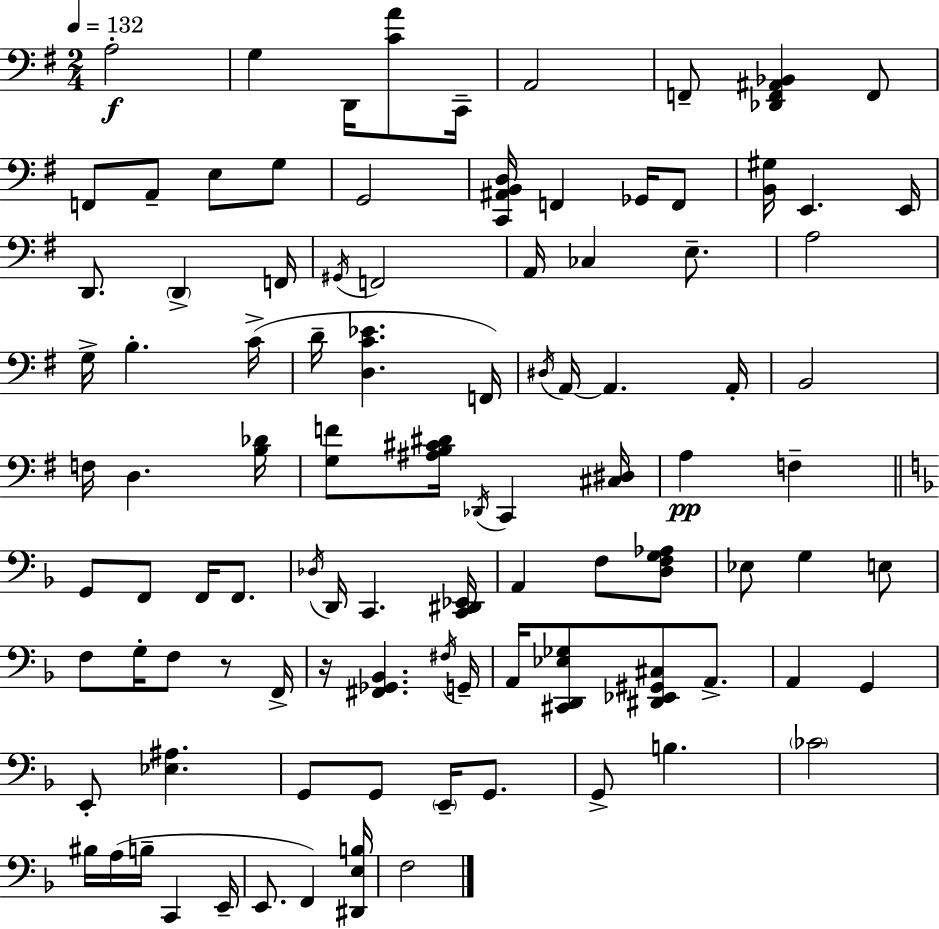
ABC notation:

X:1
T:
M:2/4
L:1/8
Q:1/4=132
K:Em clef=bass
!f!.A,4 | G,2 D,,/2 [CA] !tenuto!C,,/2 | A,,4 | !tenuto!=F,, [_D,,=F,,^A,,_B,,]2 =F,, |
=F,, !tenuto!A,, E, G, | G,,4 | [C,,^A,,B,,D,]/2 =F,,2 _G,,/2 =F,, | [B,,^G,]/2 E,,3 E,,/2 |
D,,3/2 !accent!D,,2 =F,,/2 | {/^G,,/2} =F,,4 | A,,/2 _C,2 !tenuto!E,3/2 | A,4 |
!accent!G,/2 .B,3 (!accent!C/2 | !tenuto!D/2 [D,C_E]3 =F,,/2) | {/^D,/2} A,,/2- A,,3 .A,,/2 | B,,4 |
=F,/2 D,3 [B,_D]/2 | [G,=F] [^A,B,^C^D]/2 {/_D,,/2} =C,,2 [^C,^D,]/2 | !pp!A,2 !tenuto!=F,2 ||
K:Dm clef=bass
G,, F,, F,,/2 F,,3/2 | {/_D,/2} =D,,/2 C,,3 [C,,^D,,_E,,]/2 | A,,2 F, [D,F,G,_A,] | _E, G,2 =E, |
F, .G,/2 F, z !accent!F,,/2 | z/2 [^F,,_G,,B,,]3 {/^F,/2} !tenuto!=G,,/2 | A,,/2 [^C,,D,,_E,_G,] [^D,,_E,,^G,,^C,] !accent!A,,3/2 | A,,2 G,,2 |
.E,, [_E,^A,]3 | G,, G,, !tenuto!E,,/2 G,,3/2 | !accent!G,, =B,3 | _C4 |
^B,/2 (A,/2 !tenuto!=B,/2 C,,2 !tenuto!E,,/2 | E,,3/2 F,,2) [^D,,E,=B,]/2 | F,4 |]